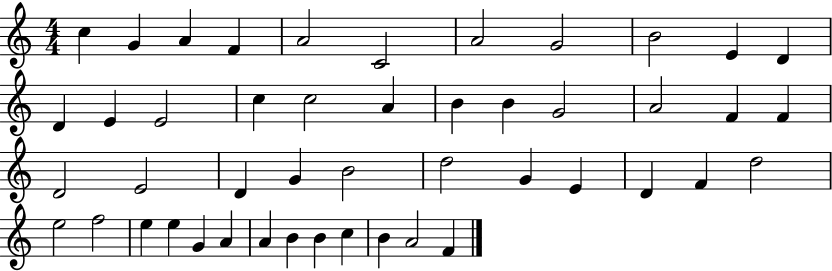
{
  \clef treble
  \numericTimeSignature
  \time 4/4
  \key c \major
  c''4 g'4 a'4 f'4 | a'2 c'2 | a'2 g'2 | b'2 e'4 d'4 | \break d'4 e'4 e'2 | c''4 c''2 a'4 | b'4 b'4 g'2 | a'2 f'4 f'4 | \break d'2 e'2 | d'4 g'4 b'2 | d''2 g'4 e'4 | d'4 f'4 d''2 | \break e''2 f''2 | e''4 e''4 g'4 a'4 | a'4 b'4 b'4 c''4 | b'4 a'2 f'4 | \break \bar "|."
}